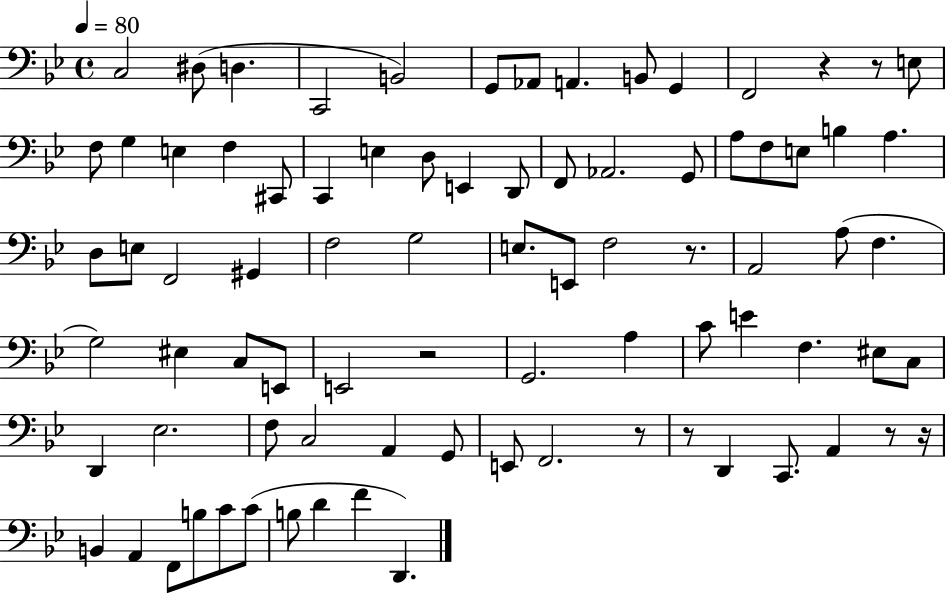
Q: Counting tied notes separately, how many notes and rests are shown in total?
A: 83